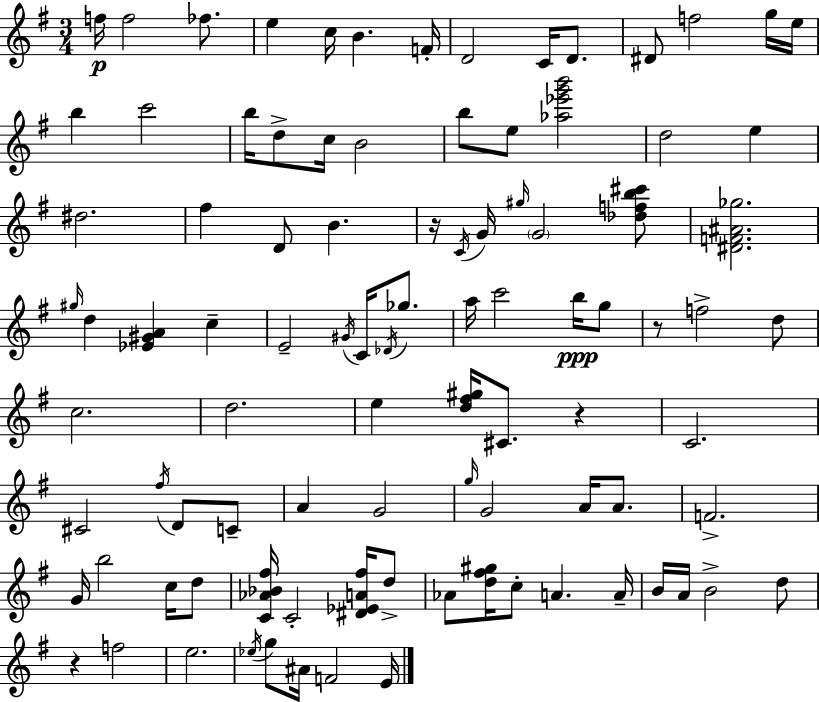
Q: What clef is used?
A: treble